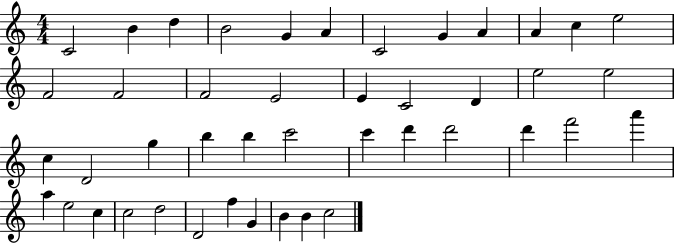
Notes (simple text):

C4/h B4/q D5/q B4/h G4/q A4/q C4/h G4/q A4/q A4/q C5/q E5/h F4/h F4/h F4/h E4/h E4/q C4/h D4/q E5/h E5/h C5/q D4/h G5/q B5/q B5/q C6/h C6/q D6/q D6/h D6/q F6/h A6/q A5/q E5/h C5/q C5/h D5/h D4/h F5/q G4/q B4/q B4/q C5/h